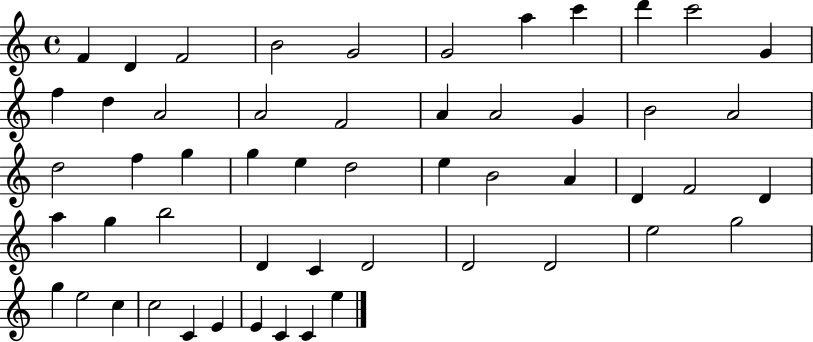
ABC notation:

X:1
T:
M:C
L:1/8
K:C
F2 D2 F4 | B4 G4 | G4 a2 c'2 | d'2 c'4 G2 |
f2 d2 A4 | A4 F4 | A2 A4 G2 | B4 A4 |
d4 f2 g2 | g2 e2 d4 | e2 B4 A2 | D2 F4 D2 |
a2 g2 b4 | D2 C2 D4 | D4 D4 | e4 g4 |
g2 e4 c2 | c4 C2 E2 | E2 C2 C2 e2 |]